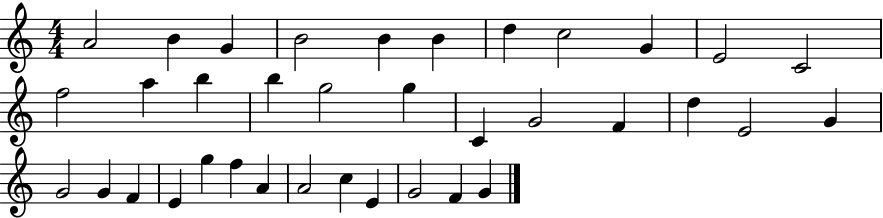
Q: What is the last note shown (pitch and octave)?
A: G4